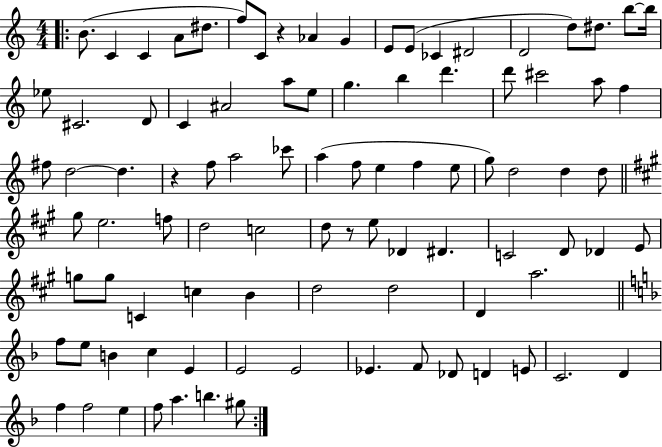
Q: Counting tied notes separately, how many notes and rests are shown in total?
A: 93